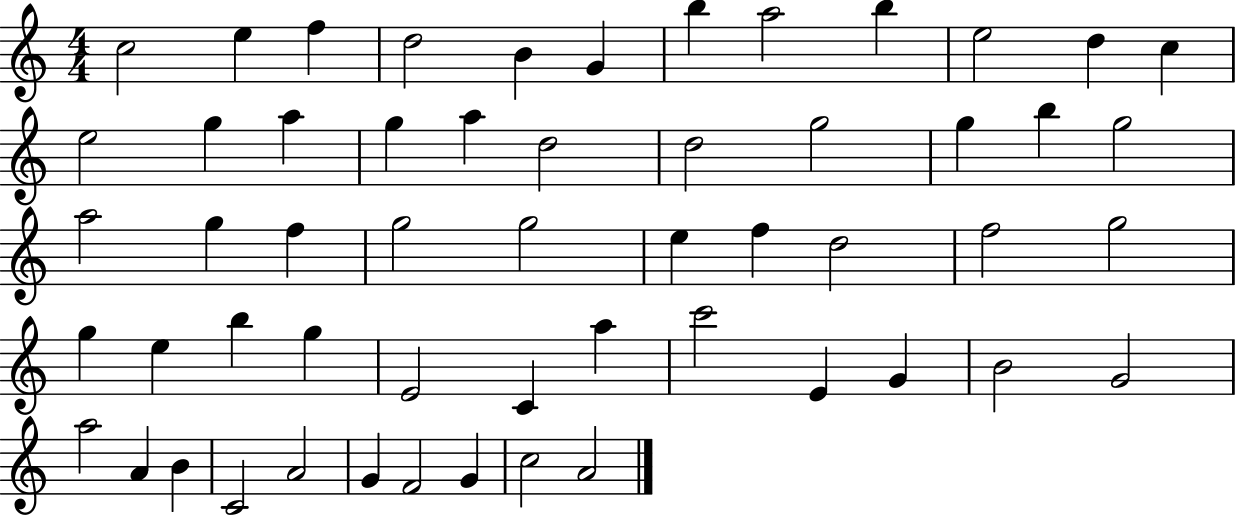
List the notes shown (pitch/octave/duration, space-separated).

C5/h E5/q F5/q D5/h B4/q G4/q B5/q A5/h B5/q E5/h D5/q C5/q E5/h G5/q A5/q G5/q A5/q D5/h D5/h G5/h G5/q B5/q G5/h A5/h G5/q F5/q G5/h G5/h E5/q F5/q D5/h F5/h G5/h G5/q E5/q B5/q G5/q E4/h C4/q A5/q C6/h E4/q G4/q B4/h G4/h A5/h A4/q B4/q C4/h A4/h G4/q F4/h G4/q C5/h A4/h